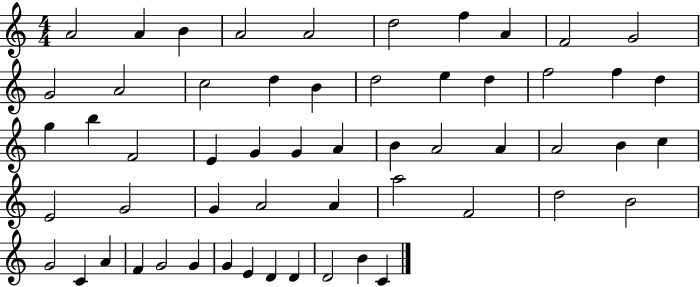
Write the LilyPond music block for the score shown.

{
  \clef treble
  \numericTimeSignature
  \time 4/4
  \key c \major
  a'2 a'4 b'4 | a'2 a'2 | d''2 f''4 a'4 | f'2 g'2 | \break g'2 a'2 | c''2 d''4 b'4 | d''2 e''4 d''4 | f''2 f''4 d''4 | \break g''4 b''4 f'2 | e'4 g'4 g'4 a'4 | b'4 a'2 a'4 | a'2 b'4 c''4 | \break e'2 g'2 | g'4 a'2 a'4 | a''2 f'2 | d''2 b'2 | \break g'2 c'4 a'4 | f'4 g'2 g'4 | g'4 e'4 d'4 d'4 | d'2 b'4 c'4 | \break \bar "|."
}